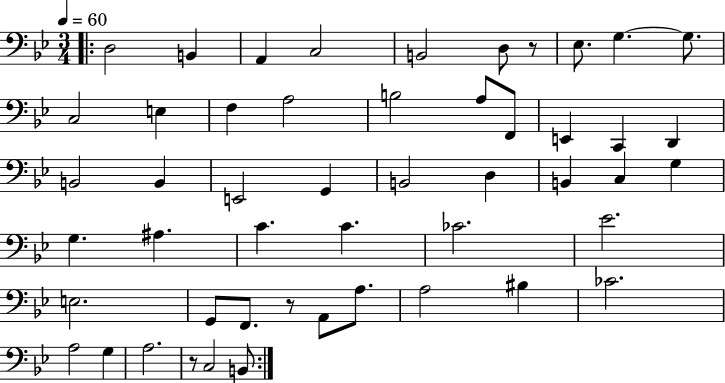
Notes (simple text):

D3/h B2/q A2/q C3/h B2/h D3/e R/e Eb3/e. G3/q. G3/e. C3/h E3/q F3/q A3/h B3/h A3/e F2/e E2/q C2/q D2/q B2/h B2/q E2/h G2/q B2/h D3/q B2/q C3/q G3/q G3/q. A#3/q. C4/q. C4/q. Cb4/h. Eb4/h. E3/h. G2/e F2/e. R/e A2/e A3/e. A3/h B#3/q Cb4/h. A3/h G3/q A3/h. R/e C3/h B2/e